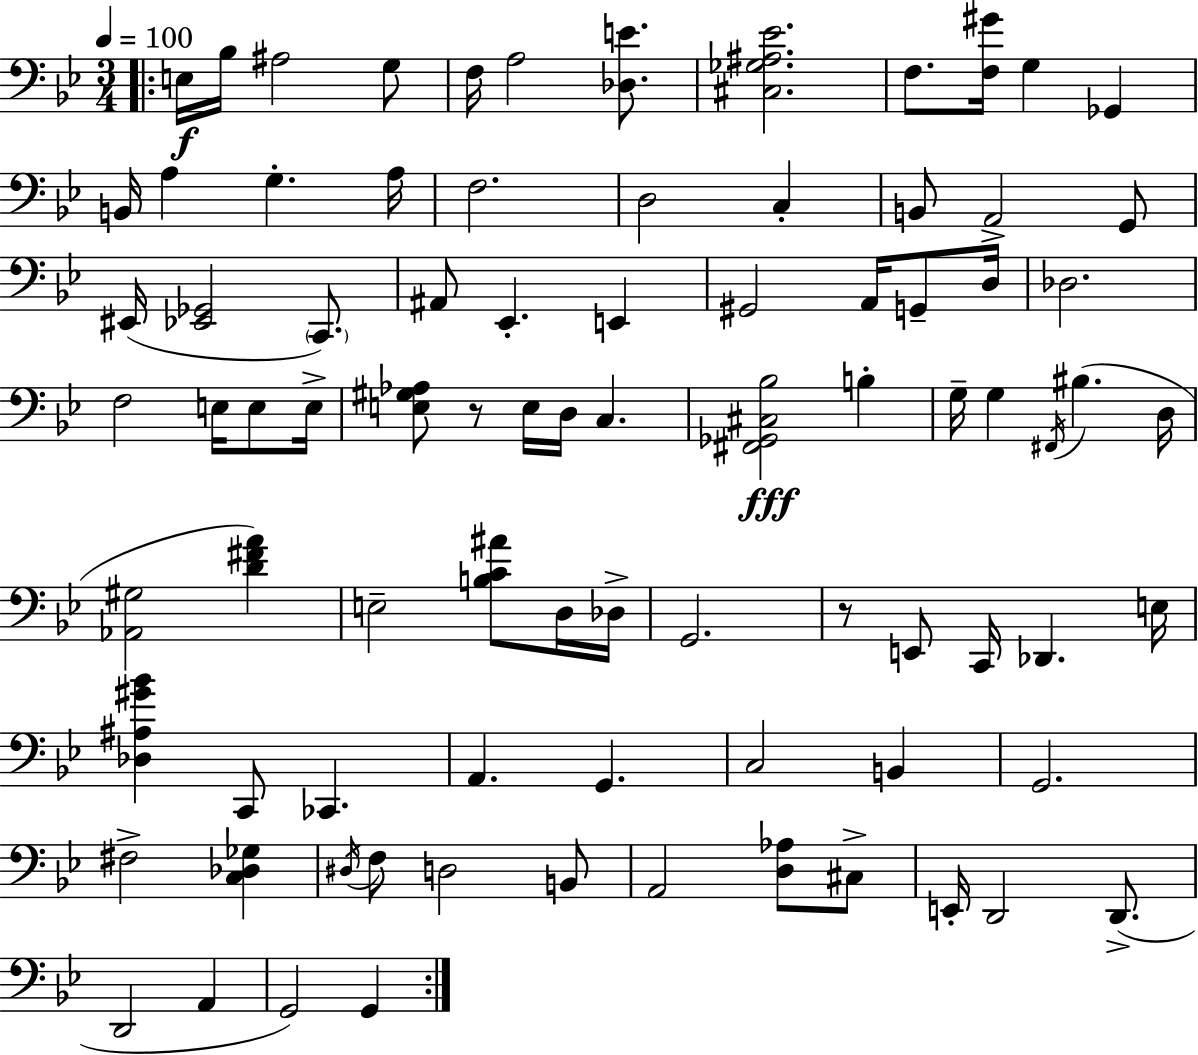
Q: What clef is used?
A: bass